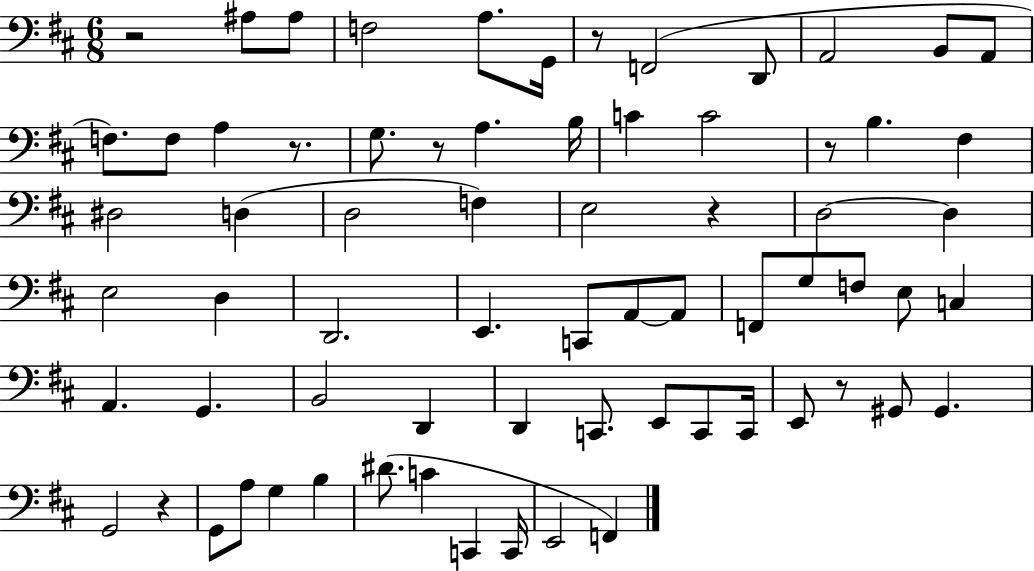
R/h A#3/e A#3/e F3/h A3/e. G2/s R/e F2/h D2/e A2/h B2/e A2/e F3/e. F3/e A3/q R/e. G3/e. R/e A3/q. B3/s C4/q C4/h R/e B3/q. F#3/q D#3/h D3/q D3/h F3/q E3/h R/q D3/h D3/q E3/h D3/q D2/h. E2/q. C2/e A2/e A2/e F2/e G3/e F3/e E3/e C3/q A2/q. G2/q. B2/h D2/q D2/q C2/e. E2/e C2/e C2/s E2/e R/e G#2/e G#2/q. G2/h R/q G2/e A3/e G3/q B3/q D#4/e. C4/q C2/q C2/s E2/h F2/q